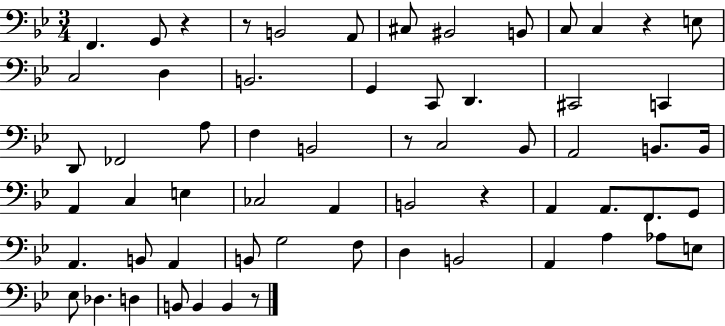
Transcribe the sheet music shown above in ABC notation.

X:1
T:
M:3/4
L:1/8
K:Bb clef=bass
F,,3 G,, z2 | z =B,,4 A,, | ^C, ^B,,4 =B,, | C, C,2 z2 =E, |
C,4 D,2 | =B,,6 | G,,2 C,, D,,3 | ^C,,4 =C,,2 |
D,, _F,,4 A, | F,2 =B,,4 | z C,4 B,, | A,,4 =B,,3/2 =B,,/2 |
A,,2 C,2 =E,2 | _C,4 A,,2 | =B,,4 z2 | A,,2 A,,3/2 F,,3/2 G,, |
A,,3 =B,, A,,2 | =B,, G,4 F, | D,2 =B,,4 | A,,2 A,2 _A, =E, |
E, _D,3 =D,2 | =B,, =B,,2 =B,,2 z |]